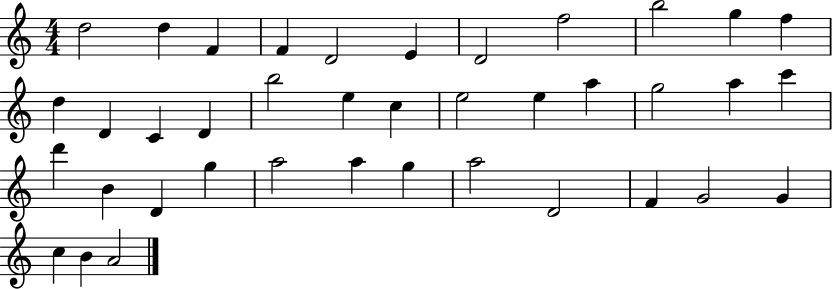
X:1
T:
M:4/4
L:1/8
K:C
d4 d2 F2 | F2 D4 E2 | D4 f4 | b4 g2 f2 |
d2 D2 C2 D2 | b4 e2 c2 | e4 e2 a2 | g4 a2 c'2 |
d'2 B2 D2 g2 | a4 a2 g2 | a4 D4 | F2 G4 G2 |
c2 B2 A4 |]